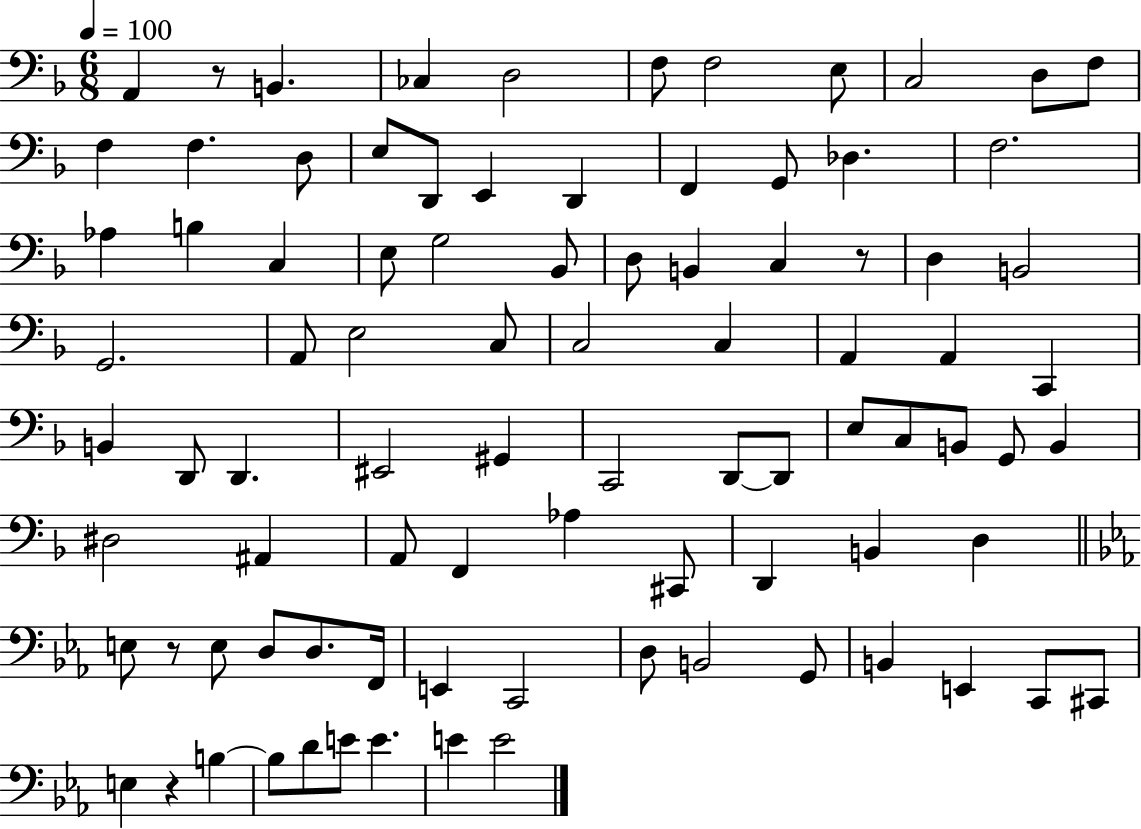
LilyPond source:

{
  \clef bass
  \numericTimeSignature
  \time 6/8
  \key f \major
  \tempo 4 = 100
  a,4 r8 b,4. | ces4 d2 | f8 f2 e8 | c2 d8 f8 | \break f4 f4. d8 | e8 d,8 e,4 d,4 | f,4 g,8 des4. | f2. | \break aes4 b4 c4 | e8 g2 bes,8 | d8 b,4 c4 r8 | d4 b,2 | \break g,2. | a,8 e2 c8 | c2 c4 | a,4 a,4 c,4 | \break b,4 d,8 d,4. | eis,2 gis,4 | c,2 d,8~ d,8 | e8 c8 b,8 g,8 b,4 | \break dis2 ais,4 | a,8 f,4 aes4 cis,8 | d,4 b,4 d4 | \bar "||" \break \key ees \major e8 r8 e8 d8 d8. f,16 | e,4 c,2 | d8 b,2 g,8 | b,4 e,4 c,8 cis,8 | \break e4 r4 b4~ | b8 d'8 e'8 e'4. | e'4 e'2 | \bar "|."
}